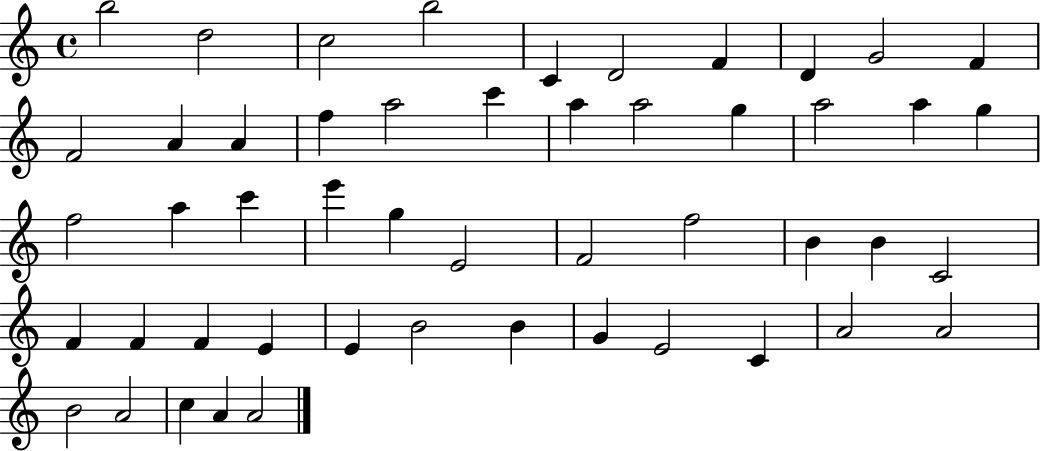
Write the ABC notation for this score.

X:1
T:
M:C
L:1/8
K:C
b4 d4 | c4 b4 | C2 D4 F2 | D2 G4 F2 |
F4 A2 A2 | f2 a4 c'2 | a2 a4 g2 | a4 a2 g2 |
f4 a2 c'2 | e'2 g2 E4 | F4 f4 | B2 B2 C4 |
F2 F2 F2 E2 | E2 B4 B2 | G2 E4 C2 | A4 A4 |
B4 A4 | c2 A2 A4 |]